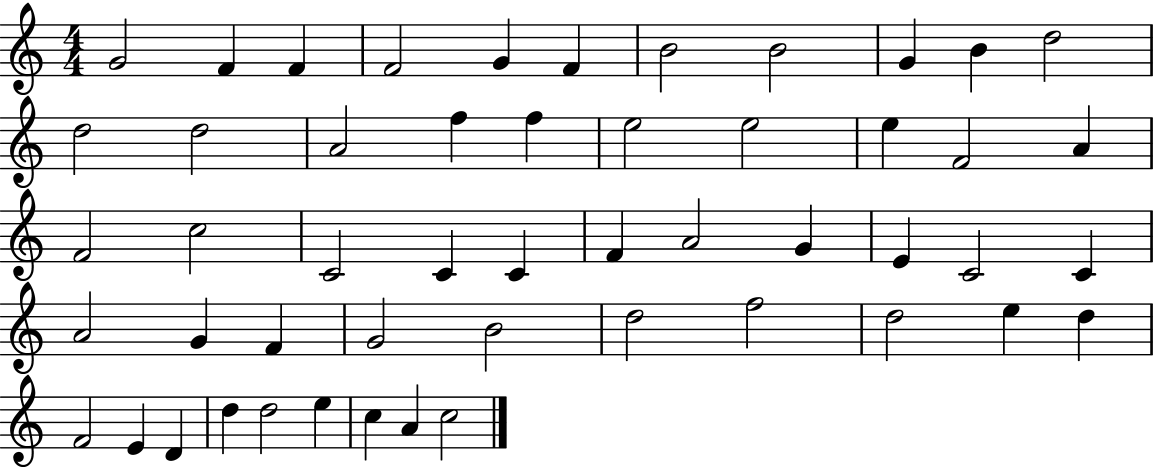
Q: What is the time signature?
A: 4/4